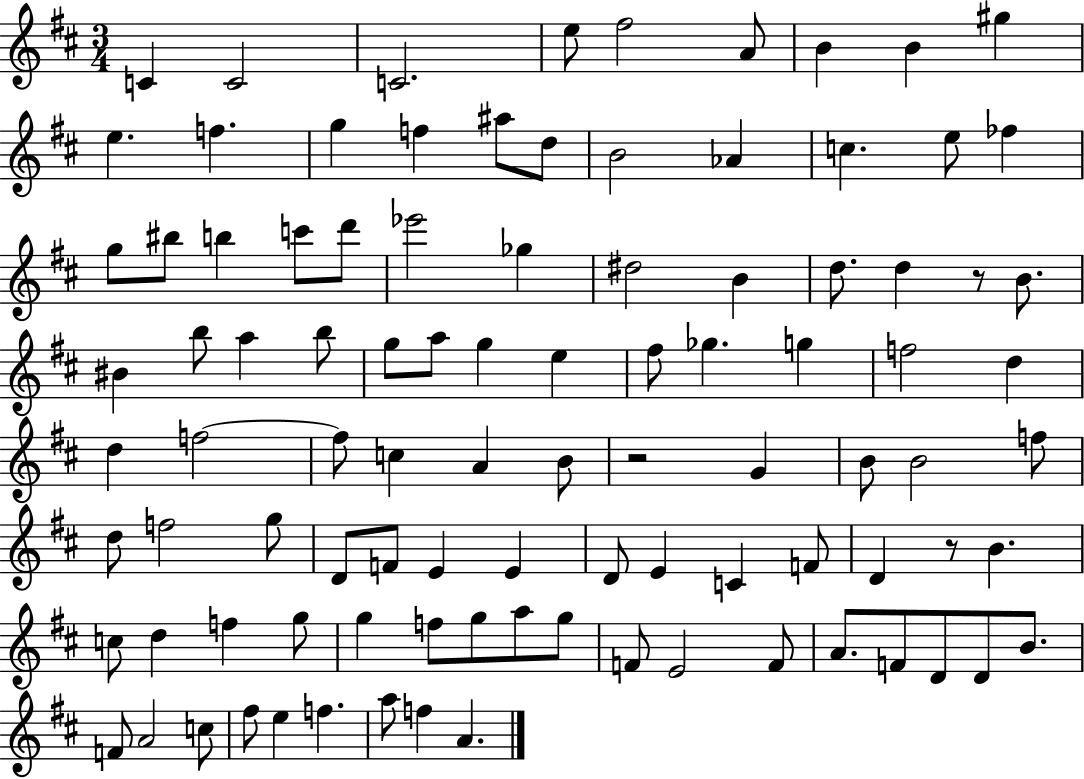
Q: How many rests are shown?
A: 3